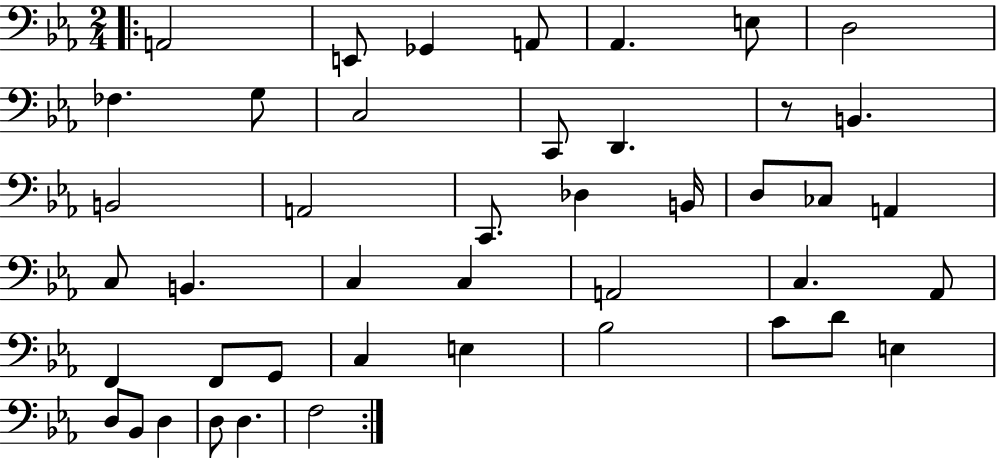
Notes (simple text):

A2/h E2/e Gb2/q A2/e Ab2/q. E3/e D3/h Fb3/q. G3/e C3/h C2/e D2/q. R/e B2/q. B2/h A2/h C2/e. Db3/q B2/s D3/e Cb3/e A2/q C3/e B2/q. C3/q C3/q A2/h C3/q. Ab2/e F2/q F2/e G2/e C3/q E3/q Bb3/h C4/e D4/e E3/q D3/e Bb2/e D3/q D3/e D3/q. F3/h